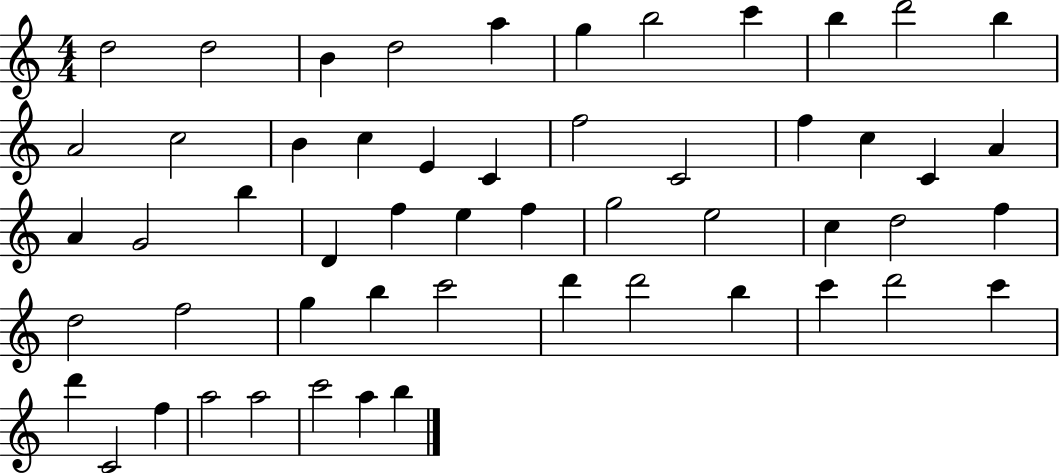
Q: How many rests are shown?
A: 0